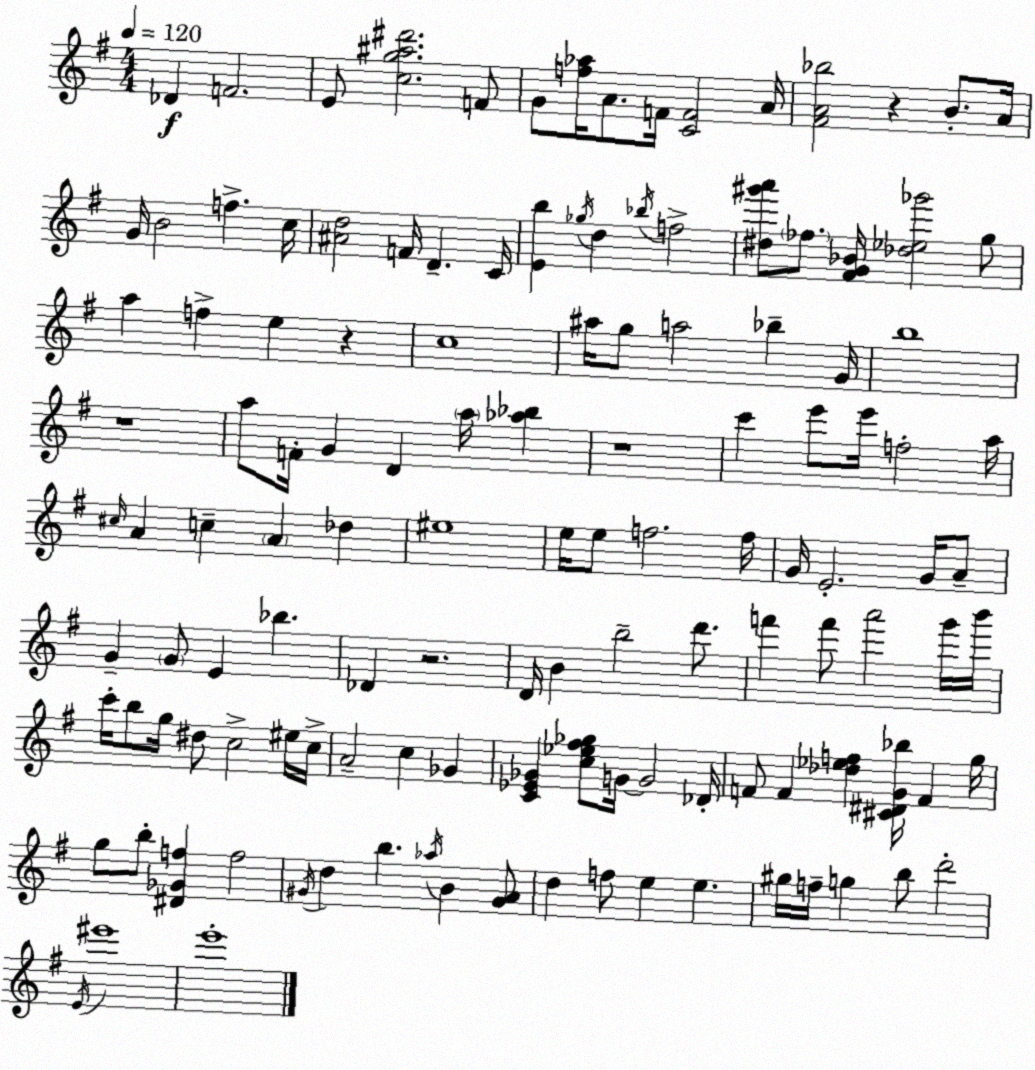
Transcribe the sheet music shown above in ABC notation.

X:1
T:
M:4/4
L:1/8
Q:1/4=120
K:Em
!f!_D2 =F6 | E [cg^a^d']6 =F | G [=f_a]/2 =A3/2 =F/2 [C=F]4 =A/2 | [FA_b]4 z2 .=B3/2 A/2 |
G/2 B4 !accent!=f3 c/2 | [^Ad]4 =F/2 !tenuto!D3 C/2 | [Eb]2 {/_g/2} d2 {/_b/2} !accent!=f4 | [^d^g'a'] _f3/2 [^F=G_B]/2 [_d_e_g']4 =g |
a2 !accent!=f2 e2 z2 | c8 | ^a/2 g =a4 !tenuto!_b2 G/2 | b8 |
z8 | a .=F/2 G2 D2 a/2 [_a_b]2 | z8 | c'2 e' e'/2 .=f4 a/2 |
{^c/2} A2 !tenuto!=c2 A2 _d2 | ^e8 | e/2 e =f6 =f/2 | G/2 .E6 G/2 !tenuto!A |
!tenuto!G2 G E2 _b3 | _D2 z6 | D/2 B2 !tenuto!b4 d'3/2 | =f'2 =f' a'4 g'/2 b'/2 |
.c'/2 b g/2 ^d !accent!c4 ^e/2 !accent!c/2 | !tenuto!A4 c2 _G2 | [C_E_G]2 [c_ef_g] =G/2- =G4 ._D/2 | =F =F2 [_d_e=f]2 [^C^DG_b]/2 =F2 g/2 |
g .b [^D_G=f]2 =f4 | {/^G/2} d2 b3 {/_a/2} B2 [^G=A] | d2 =f e2 e3 | ^g/2 !tenuto!=f/2 =g2 b .d'4 |
{/E/2} ^e'8 | .e'8 |]